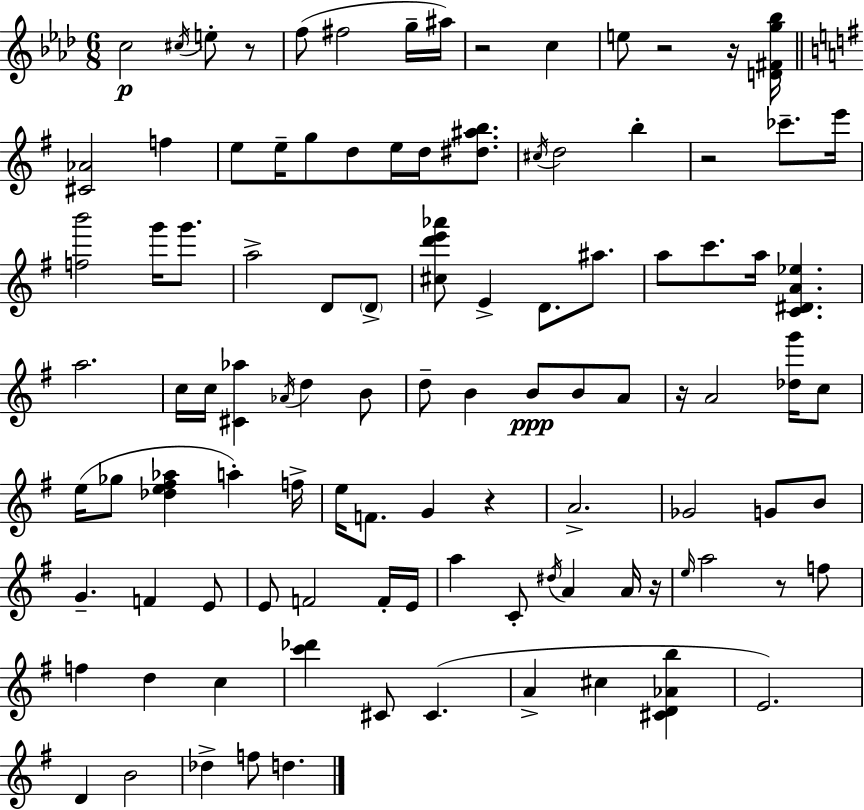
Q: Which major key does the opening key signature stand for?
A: Ab major